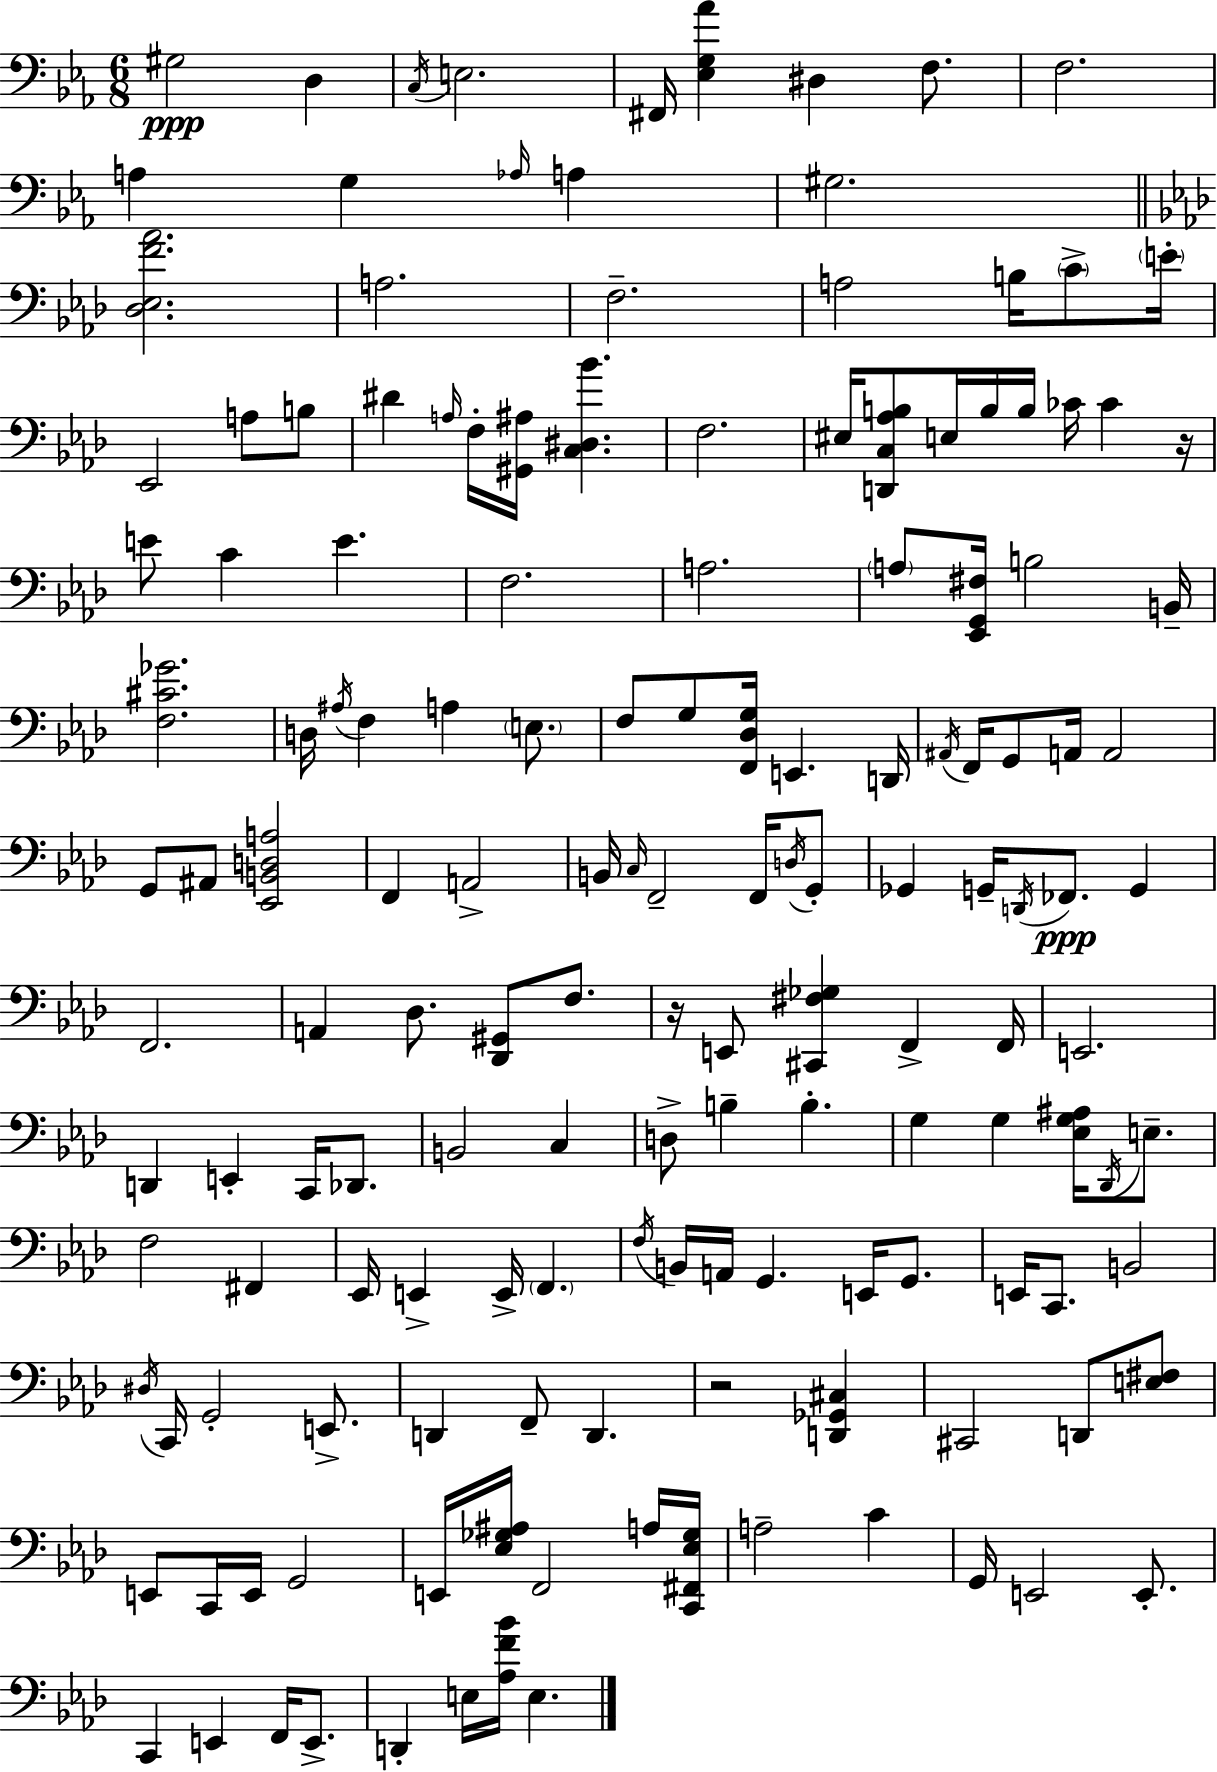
{
  \clef bass
  \numericTimeSignature
  \time 6/8
  \key ees \major
  gis2\ppp d4 | \acciaccatura { c16 } e2. | fis,16 <ees g aes'>4 dis4 f8. | f2. | \break a4 g4 \grace { aes16 } a4 | gis2. | \bar "||" \break \key f \minor <des ees f' aes'>2. | a2. | f2.-- | a2 b16 \parenthesize c'8-> \parenthesize e'16-. | \break ees,2 a8 b8 | dis'4 \grace { a16 } f16-. <gis, ais>16 <c dis bes'>4. | f2. | eis16 <d, c aes b>8 e16 b16 b16 ces'16 ces'4 r16 | \break e'8 c'4 e'4. | f2. | a2. | \parenthesize a8 <ees, g, fis>16 b2 b,16-- | \break <f cis' ges'>2. | d16 \acciaccatura { ais16 } f4 a4 \parenthesize e8. | f8 g8 <f, des g>16 e,4. d,16 | \acciaccatura { ais,16 } f,16 g,8 a,16 a,2 | \break g,8 ais,8 <ees, b, d a>2 | f,4 a,2-> | b,16 \grace { c16 } f,2-- f,16 \acciaccatura { d16 } g,8-. | ges,4 g,16-- \acciaccatura { d,16 }\ppp fes,8. g,4 | \break f,2. | a,4 des8. <des, gis,>8 f8. | r16 e,8 <cis, fis ges>4 f,4-> f,16 | e,2. | \break d,4 e,4-. c,16 des,8. | b,2 c4 | d8-> b4-- b4.-. | g4 g4 <ees g ais>16 \acciaccatura { des,16 } e8.-- | \break f2 fis,4 | ees,16 e,4-> e,16-> \parenthesize f,4. | \acciaccatura { f16 } b,16 a,16 g,4. e,16 g,8. | e,16 c,8. b,2 | \break \acciaccatura { dis16 } c,16 g,2-. e,8.-> | d,4 f,8-- d,4. | r2 <d, ges, cis>4 | cis,2 d,8 <e fis>8 | \break e,8 c,16 e,16 g,2 | e,16 <ees ges ais>16 f,2 a16 <c, fis, ees ges>16 | a2-- c'4 | g,16 e,2 e,8.-. | \break c,4 e,4 f,16 e,8.-> | d,4-. e16 <aes f' bes'>16 e4. | \bar "|."
}